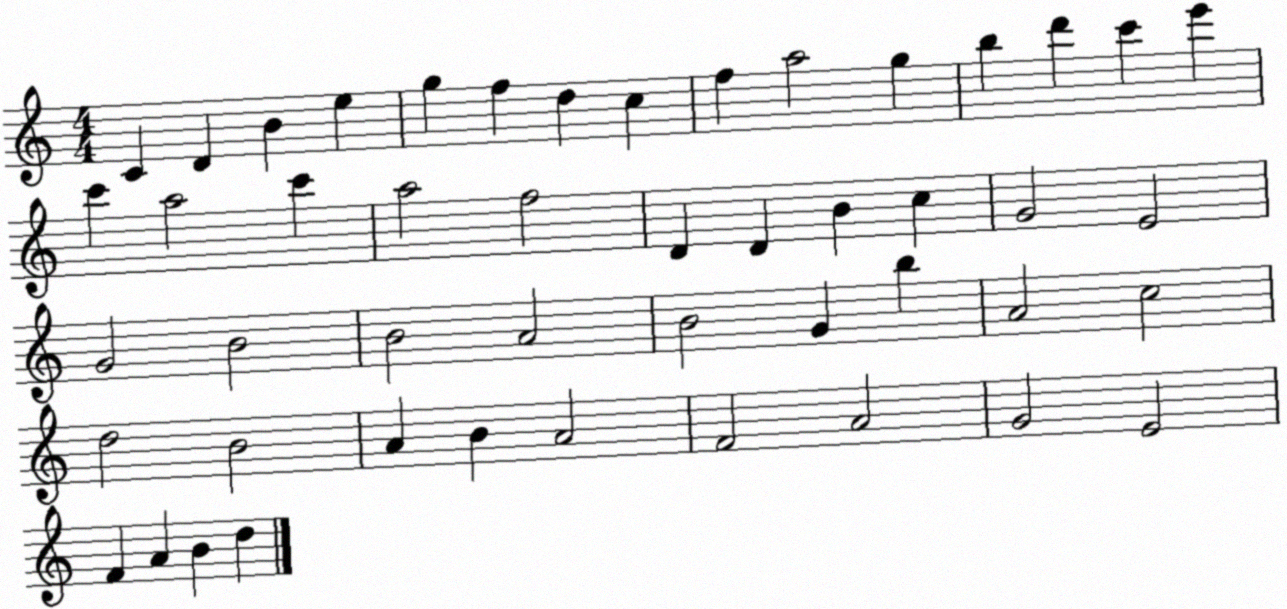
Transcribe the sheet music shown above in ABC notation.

X:1
T:
M:4/4
L:1/8
K:C
C2 D2 B2 e2 | g2 f2 d2 c2 | f2 a4 g2 | b2 d'2 c'2 e'2 |
c'2 a4 c'2 | a4 f4 | D2 D2 B2 c2 | G4 E4 |
G4 B4 | B4 A4 | B4 G2 b2 | A4 c4 |
d4 B4 | A2 B2 A4 | F4 A4 | G4 E4 |
F2 A2 B2 d2 |]